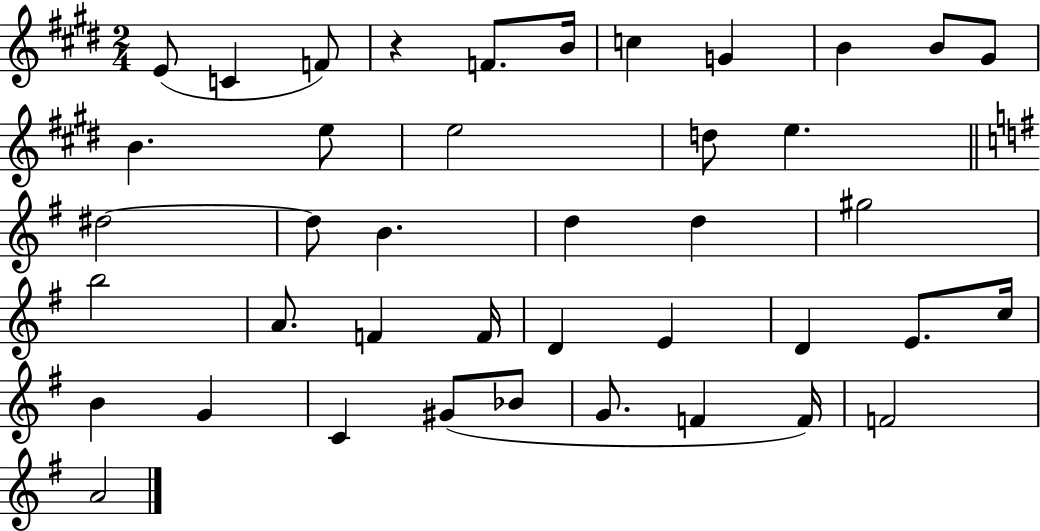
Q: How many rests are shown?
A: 1